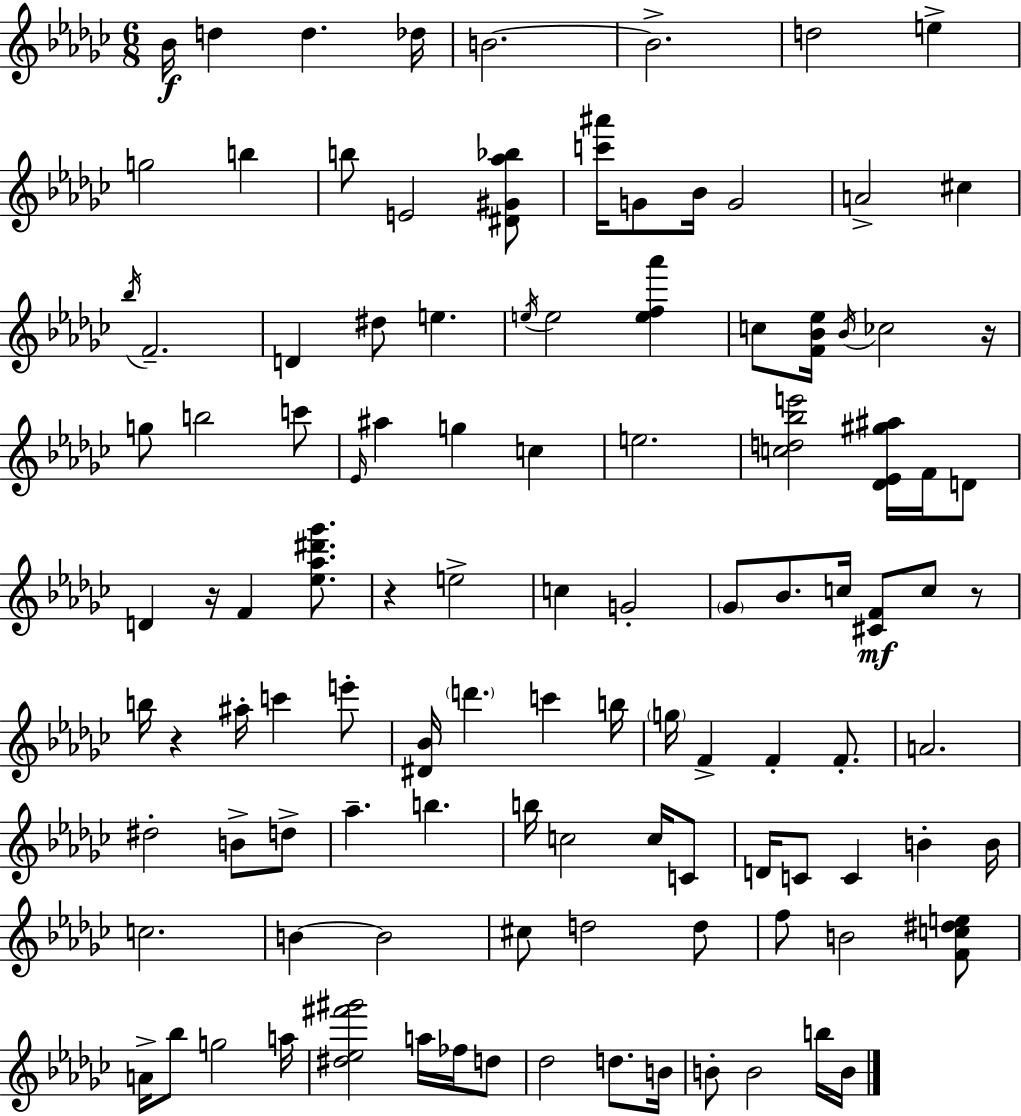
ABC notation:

X:1
T:
M:6/8
L:1/8
K:Ebm
!f!B/2 =d2 =d3 _d/2 | =B6- | !accent!=B6 | =d4 !accent!=e2 |
=g4 =b2 | =b =E4 [^D^Ga_b] | [=c'^a']/2 =G B/2 =G4 | !accent!=A4 ^c2 |
{/b/2} !tenuto!F6 | =D2 ^d =e3 | {/=e/2} =e4 [=efa']2 | =c [FBe]/2 {/B/2} _c4 z/2 |
=g =b4 =c' | {E/2} ^a2 =g2 =c2 | =e6 | [=c=db=e']4 [_D_E^g^a]/2 F/2 =D |
=D2 z/2 F2 [ea^d'g']3/2 | z2 !accent!=e4 | =c2 .=G4 | G B3/2 =c/2 !mf![^CF] =c z |
=b/2 z2 .^a/2 =c'2 .=e' | [^DB]/2 =d'3 =c'2 =b/2 | =g/2 !accent!F2 .F2 .F3/2 | =A6 |
.^d4 !accent!=B !accent!=d | !tenuto!a3 =b3 | =b/2 =c4 =c/2 =C | =D/2 =C =C2 .=B2 =B/2 |
=c6 | =B2- =B4 | ^c =d4 =d | f =B4 [F=c^d=e] |
!accent!=A/2 b =g4 =a/2 | [^de^f'^g']4 =a/2 _f/2 =d | d4 =d3/2 =B/2 | .=B =B4 =b/2 =B/2 |]